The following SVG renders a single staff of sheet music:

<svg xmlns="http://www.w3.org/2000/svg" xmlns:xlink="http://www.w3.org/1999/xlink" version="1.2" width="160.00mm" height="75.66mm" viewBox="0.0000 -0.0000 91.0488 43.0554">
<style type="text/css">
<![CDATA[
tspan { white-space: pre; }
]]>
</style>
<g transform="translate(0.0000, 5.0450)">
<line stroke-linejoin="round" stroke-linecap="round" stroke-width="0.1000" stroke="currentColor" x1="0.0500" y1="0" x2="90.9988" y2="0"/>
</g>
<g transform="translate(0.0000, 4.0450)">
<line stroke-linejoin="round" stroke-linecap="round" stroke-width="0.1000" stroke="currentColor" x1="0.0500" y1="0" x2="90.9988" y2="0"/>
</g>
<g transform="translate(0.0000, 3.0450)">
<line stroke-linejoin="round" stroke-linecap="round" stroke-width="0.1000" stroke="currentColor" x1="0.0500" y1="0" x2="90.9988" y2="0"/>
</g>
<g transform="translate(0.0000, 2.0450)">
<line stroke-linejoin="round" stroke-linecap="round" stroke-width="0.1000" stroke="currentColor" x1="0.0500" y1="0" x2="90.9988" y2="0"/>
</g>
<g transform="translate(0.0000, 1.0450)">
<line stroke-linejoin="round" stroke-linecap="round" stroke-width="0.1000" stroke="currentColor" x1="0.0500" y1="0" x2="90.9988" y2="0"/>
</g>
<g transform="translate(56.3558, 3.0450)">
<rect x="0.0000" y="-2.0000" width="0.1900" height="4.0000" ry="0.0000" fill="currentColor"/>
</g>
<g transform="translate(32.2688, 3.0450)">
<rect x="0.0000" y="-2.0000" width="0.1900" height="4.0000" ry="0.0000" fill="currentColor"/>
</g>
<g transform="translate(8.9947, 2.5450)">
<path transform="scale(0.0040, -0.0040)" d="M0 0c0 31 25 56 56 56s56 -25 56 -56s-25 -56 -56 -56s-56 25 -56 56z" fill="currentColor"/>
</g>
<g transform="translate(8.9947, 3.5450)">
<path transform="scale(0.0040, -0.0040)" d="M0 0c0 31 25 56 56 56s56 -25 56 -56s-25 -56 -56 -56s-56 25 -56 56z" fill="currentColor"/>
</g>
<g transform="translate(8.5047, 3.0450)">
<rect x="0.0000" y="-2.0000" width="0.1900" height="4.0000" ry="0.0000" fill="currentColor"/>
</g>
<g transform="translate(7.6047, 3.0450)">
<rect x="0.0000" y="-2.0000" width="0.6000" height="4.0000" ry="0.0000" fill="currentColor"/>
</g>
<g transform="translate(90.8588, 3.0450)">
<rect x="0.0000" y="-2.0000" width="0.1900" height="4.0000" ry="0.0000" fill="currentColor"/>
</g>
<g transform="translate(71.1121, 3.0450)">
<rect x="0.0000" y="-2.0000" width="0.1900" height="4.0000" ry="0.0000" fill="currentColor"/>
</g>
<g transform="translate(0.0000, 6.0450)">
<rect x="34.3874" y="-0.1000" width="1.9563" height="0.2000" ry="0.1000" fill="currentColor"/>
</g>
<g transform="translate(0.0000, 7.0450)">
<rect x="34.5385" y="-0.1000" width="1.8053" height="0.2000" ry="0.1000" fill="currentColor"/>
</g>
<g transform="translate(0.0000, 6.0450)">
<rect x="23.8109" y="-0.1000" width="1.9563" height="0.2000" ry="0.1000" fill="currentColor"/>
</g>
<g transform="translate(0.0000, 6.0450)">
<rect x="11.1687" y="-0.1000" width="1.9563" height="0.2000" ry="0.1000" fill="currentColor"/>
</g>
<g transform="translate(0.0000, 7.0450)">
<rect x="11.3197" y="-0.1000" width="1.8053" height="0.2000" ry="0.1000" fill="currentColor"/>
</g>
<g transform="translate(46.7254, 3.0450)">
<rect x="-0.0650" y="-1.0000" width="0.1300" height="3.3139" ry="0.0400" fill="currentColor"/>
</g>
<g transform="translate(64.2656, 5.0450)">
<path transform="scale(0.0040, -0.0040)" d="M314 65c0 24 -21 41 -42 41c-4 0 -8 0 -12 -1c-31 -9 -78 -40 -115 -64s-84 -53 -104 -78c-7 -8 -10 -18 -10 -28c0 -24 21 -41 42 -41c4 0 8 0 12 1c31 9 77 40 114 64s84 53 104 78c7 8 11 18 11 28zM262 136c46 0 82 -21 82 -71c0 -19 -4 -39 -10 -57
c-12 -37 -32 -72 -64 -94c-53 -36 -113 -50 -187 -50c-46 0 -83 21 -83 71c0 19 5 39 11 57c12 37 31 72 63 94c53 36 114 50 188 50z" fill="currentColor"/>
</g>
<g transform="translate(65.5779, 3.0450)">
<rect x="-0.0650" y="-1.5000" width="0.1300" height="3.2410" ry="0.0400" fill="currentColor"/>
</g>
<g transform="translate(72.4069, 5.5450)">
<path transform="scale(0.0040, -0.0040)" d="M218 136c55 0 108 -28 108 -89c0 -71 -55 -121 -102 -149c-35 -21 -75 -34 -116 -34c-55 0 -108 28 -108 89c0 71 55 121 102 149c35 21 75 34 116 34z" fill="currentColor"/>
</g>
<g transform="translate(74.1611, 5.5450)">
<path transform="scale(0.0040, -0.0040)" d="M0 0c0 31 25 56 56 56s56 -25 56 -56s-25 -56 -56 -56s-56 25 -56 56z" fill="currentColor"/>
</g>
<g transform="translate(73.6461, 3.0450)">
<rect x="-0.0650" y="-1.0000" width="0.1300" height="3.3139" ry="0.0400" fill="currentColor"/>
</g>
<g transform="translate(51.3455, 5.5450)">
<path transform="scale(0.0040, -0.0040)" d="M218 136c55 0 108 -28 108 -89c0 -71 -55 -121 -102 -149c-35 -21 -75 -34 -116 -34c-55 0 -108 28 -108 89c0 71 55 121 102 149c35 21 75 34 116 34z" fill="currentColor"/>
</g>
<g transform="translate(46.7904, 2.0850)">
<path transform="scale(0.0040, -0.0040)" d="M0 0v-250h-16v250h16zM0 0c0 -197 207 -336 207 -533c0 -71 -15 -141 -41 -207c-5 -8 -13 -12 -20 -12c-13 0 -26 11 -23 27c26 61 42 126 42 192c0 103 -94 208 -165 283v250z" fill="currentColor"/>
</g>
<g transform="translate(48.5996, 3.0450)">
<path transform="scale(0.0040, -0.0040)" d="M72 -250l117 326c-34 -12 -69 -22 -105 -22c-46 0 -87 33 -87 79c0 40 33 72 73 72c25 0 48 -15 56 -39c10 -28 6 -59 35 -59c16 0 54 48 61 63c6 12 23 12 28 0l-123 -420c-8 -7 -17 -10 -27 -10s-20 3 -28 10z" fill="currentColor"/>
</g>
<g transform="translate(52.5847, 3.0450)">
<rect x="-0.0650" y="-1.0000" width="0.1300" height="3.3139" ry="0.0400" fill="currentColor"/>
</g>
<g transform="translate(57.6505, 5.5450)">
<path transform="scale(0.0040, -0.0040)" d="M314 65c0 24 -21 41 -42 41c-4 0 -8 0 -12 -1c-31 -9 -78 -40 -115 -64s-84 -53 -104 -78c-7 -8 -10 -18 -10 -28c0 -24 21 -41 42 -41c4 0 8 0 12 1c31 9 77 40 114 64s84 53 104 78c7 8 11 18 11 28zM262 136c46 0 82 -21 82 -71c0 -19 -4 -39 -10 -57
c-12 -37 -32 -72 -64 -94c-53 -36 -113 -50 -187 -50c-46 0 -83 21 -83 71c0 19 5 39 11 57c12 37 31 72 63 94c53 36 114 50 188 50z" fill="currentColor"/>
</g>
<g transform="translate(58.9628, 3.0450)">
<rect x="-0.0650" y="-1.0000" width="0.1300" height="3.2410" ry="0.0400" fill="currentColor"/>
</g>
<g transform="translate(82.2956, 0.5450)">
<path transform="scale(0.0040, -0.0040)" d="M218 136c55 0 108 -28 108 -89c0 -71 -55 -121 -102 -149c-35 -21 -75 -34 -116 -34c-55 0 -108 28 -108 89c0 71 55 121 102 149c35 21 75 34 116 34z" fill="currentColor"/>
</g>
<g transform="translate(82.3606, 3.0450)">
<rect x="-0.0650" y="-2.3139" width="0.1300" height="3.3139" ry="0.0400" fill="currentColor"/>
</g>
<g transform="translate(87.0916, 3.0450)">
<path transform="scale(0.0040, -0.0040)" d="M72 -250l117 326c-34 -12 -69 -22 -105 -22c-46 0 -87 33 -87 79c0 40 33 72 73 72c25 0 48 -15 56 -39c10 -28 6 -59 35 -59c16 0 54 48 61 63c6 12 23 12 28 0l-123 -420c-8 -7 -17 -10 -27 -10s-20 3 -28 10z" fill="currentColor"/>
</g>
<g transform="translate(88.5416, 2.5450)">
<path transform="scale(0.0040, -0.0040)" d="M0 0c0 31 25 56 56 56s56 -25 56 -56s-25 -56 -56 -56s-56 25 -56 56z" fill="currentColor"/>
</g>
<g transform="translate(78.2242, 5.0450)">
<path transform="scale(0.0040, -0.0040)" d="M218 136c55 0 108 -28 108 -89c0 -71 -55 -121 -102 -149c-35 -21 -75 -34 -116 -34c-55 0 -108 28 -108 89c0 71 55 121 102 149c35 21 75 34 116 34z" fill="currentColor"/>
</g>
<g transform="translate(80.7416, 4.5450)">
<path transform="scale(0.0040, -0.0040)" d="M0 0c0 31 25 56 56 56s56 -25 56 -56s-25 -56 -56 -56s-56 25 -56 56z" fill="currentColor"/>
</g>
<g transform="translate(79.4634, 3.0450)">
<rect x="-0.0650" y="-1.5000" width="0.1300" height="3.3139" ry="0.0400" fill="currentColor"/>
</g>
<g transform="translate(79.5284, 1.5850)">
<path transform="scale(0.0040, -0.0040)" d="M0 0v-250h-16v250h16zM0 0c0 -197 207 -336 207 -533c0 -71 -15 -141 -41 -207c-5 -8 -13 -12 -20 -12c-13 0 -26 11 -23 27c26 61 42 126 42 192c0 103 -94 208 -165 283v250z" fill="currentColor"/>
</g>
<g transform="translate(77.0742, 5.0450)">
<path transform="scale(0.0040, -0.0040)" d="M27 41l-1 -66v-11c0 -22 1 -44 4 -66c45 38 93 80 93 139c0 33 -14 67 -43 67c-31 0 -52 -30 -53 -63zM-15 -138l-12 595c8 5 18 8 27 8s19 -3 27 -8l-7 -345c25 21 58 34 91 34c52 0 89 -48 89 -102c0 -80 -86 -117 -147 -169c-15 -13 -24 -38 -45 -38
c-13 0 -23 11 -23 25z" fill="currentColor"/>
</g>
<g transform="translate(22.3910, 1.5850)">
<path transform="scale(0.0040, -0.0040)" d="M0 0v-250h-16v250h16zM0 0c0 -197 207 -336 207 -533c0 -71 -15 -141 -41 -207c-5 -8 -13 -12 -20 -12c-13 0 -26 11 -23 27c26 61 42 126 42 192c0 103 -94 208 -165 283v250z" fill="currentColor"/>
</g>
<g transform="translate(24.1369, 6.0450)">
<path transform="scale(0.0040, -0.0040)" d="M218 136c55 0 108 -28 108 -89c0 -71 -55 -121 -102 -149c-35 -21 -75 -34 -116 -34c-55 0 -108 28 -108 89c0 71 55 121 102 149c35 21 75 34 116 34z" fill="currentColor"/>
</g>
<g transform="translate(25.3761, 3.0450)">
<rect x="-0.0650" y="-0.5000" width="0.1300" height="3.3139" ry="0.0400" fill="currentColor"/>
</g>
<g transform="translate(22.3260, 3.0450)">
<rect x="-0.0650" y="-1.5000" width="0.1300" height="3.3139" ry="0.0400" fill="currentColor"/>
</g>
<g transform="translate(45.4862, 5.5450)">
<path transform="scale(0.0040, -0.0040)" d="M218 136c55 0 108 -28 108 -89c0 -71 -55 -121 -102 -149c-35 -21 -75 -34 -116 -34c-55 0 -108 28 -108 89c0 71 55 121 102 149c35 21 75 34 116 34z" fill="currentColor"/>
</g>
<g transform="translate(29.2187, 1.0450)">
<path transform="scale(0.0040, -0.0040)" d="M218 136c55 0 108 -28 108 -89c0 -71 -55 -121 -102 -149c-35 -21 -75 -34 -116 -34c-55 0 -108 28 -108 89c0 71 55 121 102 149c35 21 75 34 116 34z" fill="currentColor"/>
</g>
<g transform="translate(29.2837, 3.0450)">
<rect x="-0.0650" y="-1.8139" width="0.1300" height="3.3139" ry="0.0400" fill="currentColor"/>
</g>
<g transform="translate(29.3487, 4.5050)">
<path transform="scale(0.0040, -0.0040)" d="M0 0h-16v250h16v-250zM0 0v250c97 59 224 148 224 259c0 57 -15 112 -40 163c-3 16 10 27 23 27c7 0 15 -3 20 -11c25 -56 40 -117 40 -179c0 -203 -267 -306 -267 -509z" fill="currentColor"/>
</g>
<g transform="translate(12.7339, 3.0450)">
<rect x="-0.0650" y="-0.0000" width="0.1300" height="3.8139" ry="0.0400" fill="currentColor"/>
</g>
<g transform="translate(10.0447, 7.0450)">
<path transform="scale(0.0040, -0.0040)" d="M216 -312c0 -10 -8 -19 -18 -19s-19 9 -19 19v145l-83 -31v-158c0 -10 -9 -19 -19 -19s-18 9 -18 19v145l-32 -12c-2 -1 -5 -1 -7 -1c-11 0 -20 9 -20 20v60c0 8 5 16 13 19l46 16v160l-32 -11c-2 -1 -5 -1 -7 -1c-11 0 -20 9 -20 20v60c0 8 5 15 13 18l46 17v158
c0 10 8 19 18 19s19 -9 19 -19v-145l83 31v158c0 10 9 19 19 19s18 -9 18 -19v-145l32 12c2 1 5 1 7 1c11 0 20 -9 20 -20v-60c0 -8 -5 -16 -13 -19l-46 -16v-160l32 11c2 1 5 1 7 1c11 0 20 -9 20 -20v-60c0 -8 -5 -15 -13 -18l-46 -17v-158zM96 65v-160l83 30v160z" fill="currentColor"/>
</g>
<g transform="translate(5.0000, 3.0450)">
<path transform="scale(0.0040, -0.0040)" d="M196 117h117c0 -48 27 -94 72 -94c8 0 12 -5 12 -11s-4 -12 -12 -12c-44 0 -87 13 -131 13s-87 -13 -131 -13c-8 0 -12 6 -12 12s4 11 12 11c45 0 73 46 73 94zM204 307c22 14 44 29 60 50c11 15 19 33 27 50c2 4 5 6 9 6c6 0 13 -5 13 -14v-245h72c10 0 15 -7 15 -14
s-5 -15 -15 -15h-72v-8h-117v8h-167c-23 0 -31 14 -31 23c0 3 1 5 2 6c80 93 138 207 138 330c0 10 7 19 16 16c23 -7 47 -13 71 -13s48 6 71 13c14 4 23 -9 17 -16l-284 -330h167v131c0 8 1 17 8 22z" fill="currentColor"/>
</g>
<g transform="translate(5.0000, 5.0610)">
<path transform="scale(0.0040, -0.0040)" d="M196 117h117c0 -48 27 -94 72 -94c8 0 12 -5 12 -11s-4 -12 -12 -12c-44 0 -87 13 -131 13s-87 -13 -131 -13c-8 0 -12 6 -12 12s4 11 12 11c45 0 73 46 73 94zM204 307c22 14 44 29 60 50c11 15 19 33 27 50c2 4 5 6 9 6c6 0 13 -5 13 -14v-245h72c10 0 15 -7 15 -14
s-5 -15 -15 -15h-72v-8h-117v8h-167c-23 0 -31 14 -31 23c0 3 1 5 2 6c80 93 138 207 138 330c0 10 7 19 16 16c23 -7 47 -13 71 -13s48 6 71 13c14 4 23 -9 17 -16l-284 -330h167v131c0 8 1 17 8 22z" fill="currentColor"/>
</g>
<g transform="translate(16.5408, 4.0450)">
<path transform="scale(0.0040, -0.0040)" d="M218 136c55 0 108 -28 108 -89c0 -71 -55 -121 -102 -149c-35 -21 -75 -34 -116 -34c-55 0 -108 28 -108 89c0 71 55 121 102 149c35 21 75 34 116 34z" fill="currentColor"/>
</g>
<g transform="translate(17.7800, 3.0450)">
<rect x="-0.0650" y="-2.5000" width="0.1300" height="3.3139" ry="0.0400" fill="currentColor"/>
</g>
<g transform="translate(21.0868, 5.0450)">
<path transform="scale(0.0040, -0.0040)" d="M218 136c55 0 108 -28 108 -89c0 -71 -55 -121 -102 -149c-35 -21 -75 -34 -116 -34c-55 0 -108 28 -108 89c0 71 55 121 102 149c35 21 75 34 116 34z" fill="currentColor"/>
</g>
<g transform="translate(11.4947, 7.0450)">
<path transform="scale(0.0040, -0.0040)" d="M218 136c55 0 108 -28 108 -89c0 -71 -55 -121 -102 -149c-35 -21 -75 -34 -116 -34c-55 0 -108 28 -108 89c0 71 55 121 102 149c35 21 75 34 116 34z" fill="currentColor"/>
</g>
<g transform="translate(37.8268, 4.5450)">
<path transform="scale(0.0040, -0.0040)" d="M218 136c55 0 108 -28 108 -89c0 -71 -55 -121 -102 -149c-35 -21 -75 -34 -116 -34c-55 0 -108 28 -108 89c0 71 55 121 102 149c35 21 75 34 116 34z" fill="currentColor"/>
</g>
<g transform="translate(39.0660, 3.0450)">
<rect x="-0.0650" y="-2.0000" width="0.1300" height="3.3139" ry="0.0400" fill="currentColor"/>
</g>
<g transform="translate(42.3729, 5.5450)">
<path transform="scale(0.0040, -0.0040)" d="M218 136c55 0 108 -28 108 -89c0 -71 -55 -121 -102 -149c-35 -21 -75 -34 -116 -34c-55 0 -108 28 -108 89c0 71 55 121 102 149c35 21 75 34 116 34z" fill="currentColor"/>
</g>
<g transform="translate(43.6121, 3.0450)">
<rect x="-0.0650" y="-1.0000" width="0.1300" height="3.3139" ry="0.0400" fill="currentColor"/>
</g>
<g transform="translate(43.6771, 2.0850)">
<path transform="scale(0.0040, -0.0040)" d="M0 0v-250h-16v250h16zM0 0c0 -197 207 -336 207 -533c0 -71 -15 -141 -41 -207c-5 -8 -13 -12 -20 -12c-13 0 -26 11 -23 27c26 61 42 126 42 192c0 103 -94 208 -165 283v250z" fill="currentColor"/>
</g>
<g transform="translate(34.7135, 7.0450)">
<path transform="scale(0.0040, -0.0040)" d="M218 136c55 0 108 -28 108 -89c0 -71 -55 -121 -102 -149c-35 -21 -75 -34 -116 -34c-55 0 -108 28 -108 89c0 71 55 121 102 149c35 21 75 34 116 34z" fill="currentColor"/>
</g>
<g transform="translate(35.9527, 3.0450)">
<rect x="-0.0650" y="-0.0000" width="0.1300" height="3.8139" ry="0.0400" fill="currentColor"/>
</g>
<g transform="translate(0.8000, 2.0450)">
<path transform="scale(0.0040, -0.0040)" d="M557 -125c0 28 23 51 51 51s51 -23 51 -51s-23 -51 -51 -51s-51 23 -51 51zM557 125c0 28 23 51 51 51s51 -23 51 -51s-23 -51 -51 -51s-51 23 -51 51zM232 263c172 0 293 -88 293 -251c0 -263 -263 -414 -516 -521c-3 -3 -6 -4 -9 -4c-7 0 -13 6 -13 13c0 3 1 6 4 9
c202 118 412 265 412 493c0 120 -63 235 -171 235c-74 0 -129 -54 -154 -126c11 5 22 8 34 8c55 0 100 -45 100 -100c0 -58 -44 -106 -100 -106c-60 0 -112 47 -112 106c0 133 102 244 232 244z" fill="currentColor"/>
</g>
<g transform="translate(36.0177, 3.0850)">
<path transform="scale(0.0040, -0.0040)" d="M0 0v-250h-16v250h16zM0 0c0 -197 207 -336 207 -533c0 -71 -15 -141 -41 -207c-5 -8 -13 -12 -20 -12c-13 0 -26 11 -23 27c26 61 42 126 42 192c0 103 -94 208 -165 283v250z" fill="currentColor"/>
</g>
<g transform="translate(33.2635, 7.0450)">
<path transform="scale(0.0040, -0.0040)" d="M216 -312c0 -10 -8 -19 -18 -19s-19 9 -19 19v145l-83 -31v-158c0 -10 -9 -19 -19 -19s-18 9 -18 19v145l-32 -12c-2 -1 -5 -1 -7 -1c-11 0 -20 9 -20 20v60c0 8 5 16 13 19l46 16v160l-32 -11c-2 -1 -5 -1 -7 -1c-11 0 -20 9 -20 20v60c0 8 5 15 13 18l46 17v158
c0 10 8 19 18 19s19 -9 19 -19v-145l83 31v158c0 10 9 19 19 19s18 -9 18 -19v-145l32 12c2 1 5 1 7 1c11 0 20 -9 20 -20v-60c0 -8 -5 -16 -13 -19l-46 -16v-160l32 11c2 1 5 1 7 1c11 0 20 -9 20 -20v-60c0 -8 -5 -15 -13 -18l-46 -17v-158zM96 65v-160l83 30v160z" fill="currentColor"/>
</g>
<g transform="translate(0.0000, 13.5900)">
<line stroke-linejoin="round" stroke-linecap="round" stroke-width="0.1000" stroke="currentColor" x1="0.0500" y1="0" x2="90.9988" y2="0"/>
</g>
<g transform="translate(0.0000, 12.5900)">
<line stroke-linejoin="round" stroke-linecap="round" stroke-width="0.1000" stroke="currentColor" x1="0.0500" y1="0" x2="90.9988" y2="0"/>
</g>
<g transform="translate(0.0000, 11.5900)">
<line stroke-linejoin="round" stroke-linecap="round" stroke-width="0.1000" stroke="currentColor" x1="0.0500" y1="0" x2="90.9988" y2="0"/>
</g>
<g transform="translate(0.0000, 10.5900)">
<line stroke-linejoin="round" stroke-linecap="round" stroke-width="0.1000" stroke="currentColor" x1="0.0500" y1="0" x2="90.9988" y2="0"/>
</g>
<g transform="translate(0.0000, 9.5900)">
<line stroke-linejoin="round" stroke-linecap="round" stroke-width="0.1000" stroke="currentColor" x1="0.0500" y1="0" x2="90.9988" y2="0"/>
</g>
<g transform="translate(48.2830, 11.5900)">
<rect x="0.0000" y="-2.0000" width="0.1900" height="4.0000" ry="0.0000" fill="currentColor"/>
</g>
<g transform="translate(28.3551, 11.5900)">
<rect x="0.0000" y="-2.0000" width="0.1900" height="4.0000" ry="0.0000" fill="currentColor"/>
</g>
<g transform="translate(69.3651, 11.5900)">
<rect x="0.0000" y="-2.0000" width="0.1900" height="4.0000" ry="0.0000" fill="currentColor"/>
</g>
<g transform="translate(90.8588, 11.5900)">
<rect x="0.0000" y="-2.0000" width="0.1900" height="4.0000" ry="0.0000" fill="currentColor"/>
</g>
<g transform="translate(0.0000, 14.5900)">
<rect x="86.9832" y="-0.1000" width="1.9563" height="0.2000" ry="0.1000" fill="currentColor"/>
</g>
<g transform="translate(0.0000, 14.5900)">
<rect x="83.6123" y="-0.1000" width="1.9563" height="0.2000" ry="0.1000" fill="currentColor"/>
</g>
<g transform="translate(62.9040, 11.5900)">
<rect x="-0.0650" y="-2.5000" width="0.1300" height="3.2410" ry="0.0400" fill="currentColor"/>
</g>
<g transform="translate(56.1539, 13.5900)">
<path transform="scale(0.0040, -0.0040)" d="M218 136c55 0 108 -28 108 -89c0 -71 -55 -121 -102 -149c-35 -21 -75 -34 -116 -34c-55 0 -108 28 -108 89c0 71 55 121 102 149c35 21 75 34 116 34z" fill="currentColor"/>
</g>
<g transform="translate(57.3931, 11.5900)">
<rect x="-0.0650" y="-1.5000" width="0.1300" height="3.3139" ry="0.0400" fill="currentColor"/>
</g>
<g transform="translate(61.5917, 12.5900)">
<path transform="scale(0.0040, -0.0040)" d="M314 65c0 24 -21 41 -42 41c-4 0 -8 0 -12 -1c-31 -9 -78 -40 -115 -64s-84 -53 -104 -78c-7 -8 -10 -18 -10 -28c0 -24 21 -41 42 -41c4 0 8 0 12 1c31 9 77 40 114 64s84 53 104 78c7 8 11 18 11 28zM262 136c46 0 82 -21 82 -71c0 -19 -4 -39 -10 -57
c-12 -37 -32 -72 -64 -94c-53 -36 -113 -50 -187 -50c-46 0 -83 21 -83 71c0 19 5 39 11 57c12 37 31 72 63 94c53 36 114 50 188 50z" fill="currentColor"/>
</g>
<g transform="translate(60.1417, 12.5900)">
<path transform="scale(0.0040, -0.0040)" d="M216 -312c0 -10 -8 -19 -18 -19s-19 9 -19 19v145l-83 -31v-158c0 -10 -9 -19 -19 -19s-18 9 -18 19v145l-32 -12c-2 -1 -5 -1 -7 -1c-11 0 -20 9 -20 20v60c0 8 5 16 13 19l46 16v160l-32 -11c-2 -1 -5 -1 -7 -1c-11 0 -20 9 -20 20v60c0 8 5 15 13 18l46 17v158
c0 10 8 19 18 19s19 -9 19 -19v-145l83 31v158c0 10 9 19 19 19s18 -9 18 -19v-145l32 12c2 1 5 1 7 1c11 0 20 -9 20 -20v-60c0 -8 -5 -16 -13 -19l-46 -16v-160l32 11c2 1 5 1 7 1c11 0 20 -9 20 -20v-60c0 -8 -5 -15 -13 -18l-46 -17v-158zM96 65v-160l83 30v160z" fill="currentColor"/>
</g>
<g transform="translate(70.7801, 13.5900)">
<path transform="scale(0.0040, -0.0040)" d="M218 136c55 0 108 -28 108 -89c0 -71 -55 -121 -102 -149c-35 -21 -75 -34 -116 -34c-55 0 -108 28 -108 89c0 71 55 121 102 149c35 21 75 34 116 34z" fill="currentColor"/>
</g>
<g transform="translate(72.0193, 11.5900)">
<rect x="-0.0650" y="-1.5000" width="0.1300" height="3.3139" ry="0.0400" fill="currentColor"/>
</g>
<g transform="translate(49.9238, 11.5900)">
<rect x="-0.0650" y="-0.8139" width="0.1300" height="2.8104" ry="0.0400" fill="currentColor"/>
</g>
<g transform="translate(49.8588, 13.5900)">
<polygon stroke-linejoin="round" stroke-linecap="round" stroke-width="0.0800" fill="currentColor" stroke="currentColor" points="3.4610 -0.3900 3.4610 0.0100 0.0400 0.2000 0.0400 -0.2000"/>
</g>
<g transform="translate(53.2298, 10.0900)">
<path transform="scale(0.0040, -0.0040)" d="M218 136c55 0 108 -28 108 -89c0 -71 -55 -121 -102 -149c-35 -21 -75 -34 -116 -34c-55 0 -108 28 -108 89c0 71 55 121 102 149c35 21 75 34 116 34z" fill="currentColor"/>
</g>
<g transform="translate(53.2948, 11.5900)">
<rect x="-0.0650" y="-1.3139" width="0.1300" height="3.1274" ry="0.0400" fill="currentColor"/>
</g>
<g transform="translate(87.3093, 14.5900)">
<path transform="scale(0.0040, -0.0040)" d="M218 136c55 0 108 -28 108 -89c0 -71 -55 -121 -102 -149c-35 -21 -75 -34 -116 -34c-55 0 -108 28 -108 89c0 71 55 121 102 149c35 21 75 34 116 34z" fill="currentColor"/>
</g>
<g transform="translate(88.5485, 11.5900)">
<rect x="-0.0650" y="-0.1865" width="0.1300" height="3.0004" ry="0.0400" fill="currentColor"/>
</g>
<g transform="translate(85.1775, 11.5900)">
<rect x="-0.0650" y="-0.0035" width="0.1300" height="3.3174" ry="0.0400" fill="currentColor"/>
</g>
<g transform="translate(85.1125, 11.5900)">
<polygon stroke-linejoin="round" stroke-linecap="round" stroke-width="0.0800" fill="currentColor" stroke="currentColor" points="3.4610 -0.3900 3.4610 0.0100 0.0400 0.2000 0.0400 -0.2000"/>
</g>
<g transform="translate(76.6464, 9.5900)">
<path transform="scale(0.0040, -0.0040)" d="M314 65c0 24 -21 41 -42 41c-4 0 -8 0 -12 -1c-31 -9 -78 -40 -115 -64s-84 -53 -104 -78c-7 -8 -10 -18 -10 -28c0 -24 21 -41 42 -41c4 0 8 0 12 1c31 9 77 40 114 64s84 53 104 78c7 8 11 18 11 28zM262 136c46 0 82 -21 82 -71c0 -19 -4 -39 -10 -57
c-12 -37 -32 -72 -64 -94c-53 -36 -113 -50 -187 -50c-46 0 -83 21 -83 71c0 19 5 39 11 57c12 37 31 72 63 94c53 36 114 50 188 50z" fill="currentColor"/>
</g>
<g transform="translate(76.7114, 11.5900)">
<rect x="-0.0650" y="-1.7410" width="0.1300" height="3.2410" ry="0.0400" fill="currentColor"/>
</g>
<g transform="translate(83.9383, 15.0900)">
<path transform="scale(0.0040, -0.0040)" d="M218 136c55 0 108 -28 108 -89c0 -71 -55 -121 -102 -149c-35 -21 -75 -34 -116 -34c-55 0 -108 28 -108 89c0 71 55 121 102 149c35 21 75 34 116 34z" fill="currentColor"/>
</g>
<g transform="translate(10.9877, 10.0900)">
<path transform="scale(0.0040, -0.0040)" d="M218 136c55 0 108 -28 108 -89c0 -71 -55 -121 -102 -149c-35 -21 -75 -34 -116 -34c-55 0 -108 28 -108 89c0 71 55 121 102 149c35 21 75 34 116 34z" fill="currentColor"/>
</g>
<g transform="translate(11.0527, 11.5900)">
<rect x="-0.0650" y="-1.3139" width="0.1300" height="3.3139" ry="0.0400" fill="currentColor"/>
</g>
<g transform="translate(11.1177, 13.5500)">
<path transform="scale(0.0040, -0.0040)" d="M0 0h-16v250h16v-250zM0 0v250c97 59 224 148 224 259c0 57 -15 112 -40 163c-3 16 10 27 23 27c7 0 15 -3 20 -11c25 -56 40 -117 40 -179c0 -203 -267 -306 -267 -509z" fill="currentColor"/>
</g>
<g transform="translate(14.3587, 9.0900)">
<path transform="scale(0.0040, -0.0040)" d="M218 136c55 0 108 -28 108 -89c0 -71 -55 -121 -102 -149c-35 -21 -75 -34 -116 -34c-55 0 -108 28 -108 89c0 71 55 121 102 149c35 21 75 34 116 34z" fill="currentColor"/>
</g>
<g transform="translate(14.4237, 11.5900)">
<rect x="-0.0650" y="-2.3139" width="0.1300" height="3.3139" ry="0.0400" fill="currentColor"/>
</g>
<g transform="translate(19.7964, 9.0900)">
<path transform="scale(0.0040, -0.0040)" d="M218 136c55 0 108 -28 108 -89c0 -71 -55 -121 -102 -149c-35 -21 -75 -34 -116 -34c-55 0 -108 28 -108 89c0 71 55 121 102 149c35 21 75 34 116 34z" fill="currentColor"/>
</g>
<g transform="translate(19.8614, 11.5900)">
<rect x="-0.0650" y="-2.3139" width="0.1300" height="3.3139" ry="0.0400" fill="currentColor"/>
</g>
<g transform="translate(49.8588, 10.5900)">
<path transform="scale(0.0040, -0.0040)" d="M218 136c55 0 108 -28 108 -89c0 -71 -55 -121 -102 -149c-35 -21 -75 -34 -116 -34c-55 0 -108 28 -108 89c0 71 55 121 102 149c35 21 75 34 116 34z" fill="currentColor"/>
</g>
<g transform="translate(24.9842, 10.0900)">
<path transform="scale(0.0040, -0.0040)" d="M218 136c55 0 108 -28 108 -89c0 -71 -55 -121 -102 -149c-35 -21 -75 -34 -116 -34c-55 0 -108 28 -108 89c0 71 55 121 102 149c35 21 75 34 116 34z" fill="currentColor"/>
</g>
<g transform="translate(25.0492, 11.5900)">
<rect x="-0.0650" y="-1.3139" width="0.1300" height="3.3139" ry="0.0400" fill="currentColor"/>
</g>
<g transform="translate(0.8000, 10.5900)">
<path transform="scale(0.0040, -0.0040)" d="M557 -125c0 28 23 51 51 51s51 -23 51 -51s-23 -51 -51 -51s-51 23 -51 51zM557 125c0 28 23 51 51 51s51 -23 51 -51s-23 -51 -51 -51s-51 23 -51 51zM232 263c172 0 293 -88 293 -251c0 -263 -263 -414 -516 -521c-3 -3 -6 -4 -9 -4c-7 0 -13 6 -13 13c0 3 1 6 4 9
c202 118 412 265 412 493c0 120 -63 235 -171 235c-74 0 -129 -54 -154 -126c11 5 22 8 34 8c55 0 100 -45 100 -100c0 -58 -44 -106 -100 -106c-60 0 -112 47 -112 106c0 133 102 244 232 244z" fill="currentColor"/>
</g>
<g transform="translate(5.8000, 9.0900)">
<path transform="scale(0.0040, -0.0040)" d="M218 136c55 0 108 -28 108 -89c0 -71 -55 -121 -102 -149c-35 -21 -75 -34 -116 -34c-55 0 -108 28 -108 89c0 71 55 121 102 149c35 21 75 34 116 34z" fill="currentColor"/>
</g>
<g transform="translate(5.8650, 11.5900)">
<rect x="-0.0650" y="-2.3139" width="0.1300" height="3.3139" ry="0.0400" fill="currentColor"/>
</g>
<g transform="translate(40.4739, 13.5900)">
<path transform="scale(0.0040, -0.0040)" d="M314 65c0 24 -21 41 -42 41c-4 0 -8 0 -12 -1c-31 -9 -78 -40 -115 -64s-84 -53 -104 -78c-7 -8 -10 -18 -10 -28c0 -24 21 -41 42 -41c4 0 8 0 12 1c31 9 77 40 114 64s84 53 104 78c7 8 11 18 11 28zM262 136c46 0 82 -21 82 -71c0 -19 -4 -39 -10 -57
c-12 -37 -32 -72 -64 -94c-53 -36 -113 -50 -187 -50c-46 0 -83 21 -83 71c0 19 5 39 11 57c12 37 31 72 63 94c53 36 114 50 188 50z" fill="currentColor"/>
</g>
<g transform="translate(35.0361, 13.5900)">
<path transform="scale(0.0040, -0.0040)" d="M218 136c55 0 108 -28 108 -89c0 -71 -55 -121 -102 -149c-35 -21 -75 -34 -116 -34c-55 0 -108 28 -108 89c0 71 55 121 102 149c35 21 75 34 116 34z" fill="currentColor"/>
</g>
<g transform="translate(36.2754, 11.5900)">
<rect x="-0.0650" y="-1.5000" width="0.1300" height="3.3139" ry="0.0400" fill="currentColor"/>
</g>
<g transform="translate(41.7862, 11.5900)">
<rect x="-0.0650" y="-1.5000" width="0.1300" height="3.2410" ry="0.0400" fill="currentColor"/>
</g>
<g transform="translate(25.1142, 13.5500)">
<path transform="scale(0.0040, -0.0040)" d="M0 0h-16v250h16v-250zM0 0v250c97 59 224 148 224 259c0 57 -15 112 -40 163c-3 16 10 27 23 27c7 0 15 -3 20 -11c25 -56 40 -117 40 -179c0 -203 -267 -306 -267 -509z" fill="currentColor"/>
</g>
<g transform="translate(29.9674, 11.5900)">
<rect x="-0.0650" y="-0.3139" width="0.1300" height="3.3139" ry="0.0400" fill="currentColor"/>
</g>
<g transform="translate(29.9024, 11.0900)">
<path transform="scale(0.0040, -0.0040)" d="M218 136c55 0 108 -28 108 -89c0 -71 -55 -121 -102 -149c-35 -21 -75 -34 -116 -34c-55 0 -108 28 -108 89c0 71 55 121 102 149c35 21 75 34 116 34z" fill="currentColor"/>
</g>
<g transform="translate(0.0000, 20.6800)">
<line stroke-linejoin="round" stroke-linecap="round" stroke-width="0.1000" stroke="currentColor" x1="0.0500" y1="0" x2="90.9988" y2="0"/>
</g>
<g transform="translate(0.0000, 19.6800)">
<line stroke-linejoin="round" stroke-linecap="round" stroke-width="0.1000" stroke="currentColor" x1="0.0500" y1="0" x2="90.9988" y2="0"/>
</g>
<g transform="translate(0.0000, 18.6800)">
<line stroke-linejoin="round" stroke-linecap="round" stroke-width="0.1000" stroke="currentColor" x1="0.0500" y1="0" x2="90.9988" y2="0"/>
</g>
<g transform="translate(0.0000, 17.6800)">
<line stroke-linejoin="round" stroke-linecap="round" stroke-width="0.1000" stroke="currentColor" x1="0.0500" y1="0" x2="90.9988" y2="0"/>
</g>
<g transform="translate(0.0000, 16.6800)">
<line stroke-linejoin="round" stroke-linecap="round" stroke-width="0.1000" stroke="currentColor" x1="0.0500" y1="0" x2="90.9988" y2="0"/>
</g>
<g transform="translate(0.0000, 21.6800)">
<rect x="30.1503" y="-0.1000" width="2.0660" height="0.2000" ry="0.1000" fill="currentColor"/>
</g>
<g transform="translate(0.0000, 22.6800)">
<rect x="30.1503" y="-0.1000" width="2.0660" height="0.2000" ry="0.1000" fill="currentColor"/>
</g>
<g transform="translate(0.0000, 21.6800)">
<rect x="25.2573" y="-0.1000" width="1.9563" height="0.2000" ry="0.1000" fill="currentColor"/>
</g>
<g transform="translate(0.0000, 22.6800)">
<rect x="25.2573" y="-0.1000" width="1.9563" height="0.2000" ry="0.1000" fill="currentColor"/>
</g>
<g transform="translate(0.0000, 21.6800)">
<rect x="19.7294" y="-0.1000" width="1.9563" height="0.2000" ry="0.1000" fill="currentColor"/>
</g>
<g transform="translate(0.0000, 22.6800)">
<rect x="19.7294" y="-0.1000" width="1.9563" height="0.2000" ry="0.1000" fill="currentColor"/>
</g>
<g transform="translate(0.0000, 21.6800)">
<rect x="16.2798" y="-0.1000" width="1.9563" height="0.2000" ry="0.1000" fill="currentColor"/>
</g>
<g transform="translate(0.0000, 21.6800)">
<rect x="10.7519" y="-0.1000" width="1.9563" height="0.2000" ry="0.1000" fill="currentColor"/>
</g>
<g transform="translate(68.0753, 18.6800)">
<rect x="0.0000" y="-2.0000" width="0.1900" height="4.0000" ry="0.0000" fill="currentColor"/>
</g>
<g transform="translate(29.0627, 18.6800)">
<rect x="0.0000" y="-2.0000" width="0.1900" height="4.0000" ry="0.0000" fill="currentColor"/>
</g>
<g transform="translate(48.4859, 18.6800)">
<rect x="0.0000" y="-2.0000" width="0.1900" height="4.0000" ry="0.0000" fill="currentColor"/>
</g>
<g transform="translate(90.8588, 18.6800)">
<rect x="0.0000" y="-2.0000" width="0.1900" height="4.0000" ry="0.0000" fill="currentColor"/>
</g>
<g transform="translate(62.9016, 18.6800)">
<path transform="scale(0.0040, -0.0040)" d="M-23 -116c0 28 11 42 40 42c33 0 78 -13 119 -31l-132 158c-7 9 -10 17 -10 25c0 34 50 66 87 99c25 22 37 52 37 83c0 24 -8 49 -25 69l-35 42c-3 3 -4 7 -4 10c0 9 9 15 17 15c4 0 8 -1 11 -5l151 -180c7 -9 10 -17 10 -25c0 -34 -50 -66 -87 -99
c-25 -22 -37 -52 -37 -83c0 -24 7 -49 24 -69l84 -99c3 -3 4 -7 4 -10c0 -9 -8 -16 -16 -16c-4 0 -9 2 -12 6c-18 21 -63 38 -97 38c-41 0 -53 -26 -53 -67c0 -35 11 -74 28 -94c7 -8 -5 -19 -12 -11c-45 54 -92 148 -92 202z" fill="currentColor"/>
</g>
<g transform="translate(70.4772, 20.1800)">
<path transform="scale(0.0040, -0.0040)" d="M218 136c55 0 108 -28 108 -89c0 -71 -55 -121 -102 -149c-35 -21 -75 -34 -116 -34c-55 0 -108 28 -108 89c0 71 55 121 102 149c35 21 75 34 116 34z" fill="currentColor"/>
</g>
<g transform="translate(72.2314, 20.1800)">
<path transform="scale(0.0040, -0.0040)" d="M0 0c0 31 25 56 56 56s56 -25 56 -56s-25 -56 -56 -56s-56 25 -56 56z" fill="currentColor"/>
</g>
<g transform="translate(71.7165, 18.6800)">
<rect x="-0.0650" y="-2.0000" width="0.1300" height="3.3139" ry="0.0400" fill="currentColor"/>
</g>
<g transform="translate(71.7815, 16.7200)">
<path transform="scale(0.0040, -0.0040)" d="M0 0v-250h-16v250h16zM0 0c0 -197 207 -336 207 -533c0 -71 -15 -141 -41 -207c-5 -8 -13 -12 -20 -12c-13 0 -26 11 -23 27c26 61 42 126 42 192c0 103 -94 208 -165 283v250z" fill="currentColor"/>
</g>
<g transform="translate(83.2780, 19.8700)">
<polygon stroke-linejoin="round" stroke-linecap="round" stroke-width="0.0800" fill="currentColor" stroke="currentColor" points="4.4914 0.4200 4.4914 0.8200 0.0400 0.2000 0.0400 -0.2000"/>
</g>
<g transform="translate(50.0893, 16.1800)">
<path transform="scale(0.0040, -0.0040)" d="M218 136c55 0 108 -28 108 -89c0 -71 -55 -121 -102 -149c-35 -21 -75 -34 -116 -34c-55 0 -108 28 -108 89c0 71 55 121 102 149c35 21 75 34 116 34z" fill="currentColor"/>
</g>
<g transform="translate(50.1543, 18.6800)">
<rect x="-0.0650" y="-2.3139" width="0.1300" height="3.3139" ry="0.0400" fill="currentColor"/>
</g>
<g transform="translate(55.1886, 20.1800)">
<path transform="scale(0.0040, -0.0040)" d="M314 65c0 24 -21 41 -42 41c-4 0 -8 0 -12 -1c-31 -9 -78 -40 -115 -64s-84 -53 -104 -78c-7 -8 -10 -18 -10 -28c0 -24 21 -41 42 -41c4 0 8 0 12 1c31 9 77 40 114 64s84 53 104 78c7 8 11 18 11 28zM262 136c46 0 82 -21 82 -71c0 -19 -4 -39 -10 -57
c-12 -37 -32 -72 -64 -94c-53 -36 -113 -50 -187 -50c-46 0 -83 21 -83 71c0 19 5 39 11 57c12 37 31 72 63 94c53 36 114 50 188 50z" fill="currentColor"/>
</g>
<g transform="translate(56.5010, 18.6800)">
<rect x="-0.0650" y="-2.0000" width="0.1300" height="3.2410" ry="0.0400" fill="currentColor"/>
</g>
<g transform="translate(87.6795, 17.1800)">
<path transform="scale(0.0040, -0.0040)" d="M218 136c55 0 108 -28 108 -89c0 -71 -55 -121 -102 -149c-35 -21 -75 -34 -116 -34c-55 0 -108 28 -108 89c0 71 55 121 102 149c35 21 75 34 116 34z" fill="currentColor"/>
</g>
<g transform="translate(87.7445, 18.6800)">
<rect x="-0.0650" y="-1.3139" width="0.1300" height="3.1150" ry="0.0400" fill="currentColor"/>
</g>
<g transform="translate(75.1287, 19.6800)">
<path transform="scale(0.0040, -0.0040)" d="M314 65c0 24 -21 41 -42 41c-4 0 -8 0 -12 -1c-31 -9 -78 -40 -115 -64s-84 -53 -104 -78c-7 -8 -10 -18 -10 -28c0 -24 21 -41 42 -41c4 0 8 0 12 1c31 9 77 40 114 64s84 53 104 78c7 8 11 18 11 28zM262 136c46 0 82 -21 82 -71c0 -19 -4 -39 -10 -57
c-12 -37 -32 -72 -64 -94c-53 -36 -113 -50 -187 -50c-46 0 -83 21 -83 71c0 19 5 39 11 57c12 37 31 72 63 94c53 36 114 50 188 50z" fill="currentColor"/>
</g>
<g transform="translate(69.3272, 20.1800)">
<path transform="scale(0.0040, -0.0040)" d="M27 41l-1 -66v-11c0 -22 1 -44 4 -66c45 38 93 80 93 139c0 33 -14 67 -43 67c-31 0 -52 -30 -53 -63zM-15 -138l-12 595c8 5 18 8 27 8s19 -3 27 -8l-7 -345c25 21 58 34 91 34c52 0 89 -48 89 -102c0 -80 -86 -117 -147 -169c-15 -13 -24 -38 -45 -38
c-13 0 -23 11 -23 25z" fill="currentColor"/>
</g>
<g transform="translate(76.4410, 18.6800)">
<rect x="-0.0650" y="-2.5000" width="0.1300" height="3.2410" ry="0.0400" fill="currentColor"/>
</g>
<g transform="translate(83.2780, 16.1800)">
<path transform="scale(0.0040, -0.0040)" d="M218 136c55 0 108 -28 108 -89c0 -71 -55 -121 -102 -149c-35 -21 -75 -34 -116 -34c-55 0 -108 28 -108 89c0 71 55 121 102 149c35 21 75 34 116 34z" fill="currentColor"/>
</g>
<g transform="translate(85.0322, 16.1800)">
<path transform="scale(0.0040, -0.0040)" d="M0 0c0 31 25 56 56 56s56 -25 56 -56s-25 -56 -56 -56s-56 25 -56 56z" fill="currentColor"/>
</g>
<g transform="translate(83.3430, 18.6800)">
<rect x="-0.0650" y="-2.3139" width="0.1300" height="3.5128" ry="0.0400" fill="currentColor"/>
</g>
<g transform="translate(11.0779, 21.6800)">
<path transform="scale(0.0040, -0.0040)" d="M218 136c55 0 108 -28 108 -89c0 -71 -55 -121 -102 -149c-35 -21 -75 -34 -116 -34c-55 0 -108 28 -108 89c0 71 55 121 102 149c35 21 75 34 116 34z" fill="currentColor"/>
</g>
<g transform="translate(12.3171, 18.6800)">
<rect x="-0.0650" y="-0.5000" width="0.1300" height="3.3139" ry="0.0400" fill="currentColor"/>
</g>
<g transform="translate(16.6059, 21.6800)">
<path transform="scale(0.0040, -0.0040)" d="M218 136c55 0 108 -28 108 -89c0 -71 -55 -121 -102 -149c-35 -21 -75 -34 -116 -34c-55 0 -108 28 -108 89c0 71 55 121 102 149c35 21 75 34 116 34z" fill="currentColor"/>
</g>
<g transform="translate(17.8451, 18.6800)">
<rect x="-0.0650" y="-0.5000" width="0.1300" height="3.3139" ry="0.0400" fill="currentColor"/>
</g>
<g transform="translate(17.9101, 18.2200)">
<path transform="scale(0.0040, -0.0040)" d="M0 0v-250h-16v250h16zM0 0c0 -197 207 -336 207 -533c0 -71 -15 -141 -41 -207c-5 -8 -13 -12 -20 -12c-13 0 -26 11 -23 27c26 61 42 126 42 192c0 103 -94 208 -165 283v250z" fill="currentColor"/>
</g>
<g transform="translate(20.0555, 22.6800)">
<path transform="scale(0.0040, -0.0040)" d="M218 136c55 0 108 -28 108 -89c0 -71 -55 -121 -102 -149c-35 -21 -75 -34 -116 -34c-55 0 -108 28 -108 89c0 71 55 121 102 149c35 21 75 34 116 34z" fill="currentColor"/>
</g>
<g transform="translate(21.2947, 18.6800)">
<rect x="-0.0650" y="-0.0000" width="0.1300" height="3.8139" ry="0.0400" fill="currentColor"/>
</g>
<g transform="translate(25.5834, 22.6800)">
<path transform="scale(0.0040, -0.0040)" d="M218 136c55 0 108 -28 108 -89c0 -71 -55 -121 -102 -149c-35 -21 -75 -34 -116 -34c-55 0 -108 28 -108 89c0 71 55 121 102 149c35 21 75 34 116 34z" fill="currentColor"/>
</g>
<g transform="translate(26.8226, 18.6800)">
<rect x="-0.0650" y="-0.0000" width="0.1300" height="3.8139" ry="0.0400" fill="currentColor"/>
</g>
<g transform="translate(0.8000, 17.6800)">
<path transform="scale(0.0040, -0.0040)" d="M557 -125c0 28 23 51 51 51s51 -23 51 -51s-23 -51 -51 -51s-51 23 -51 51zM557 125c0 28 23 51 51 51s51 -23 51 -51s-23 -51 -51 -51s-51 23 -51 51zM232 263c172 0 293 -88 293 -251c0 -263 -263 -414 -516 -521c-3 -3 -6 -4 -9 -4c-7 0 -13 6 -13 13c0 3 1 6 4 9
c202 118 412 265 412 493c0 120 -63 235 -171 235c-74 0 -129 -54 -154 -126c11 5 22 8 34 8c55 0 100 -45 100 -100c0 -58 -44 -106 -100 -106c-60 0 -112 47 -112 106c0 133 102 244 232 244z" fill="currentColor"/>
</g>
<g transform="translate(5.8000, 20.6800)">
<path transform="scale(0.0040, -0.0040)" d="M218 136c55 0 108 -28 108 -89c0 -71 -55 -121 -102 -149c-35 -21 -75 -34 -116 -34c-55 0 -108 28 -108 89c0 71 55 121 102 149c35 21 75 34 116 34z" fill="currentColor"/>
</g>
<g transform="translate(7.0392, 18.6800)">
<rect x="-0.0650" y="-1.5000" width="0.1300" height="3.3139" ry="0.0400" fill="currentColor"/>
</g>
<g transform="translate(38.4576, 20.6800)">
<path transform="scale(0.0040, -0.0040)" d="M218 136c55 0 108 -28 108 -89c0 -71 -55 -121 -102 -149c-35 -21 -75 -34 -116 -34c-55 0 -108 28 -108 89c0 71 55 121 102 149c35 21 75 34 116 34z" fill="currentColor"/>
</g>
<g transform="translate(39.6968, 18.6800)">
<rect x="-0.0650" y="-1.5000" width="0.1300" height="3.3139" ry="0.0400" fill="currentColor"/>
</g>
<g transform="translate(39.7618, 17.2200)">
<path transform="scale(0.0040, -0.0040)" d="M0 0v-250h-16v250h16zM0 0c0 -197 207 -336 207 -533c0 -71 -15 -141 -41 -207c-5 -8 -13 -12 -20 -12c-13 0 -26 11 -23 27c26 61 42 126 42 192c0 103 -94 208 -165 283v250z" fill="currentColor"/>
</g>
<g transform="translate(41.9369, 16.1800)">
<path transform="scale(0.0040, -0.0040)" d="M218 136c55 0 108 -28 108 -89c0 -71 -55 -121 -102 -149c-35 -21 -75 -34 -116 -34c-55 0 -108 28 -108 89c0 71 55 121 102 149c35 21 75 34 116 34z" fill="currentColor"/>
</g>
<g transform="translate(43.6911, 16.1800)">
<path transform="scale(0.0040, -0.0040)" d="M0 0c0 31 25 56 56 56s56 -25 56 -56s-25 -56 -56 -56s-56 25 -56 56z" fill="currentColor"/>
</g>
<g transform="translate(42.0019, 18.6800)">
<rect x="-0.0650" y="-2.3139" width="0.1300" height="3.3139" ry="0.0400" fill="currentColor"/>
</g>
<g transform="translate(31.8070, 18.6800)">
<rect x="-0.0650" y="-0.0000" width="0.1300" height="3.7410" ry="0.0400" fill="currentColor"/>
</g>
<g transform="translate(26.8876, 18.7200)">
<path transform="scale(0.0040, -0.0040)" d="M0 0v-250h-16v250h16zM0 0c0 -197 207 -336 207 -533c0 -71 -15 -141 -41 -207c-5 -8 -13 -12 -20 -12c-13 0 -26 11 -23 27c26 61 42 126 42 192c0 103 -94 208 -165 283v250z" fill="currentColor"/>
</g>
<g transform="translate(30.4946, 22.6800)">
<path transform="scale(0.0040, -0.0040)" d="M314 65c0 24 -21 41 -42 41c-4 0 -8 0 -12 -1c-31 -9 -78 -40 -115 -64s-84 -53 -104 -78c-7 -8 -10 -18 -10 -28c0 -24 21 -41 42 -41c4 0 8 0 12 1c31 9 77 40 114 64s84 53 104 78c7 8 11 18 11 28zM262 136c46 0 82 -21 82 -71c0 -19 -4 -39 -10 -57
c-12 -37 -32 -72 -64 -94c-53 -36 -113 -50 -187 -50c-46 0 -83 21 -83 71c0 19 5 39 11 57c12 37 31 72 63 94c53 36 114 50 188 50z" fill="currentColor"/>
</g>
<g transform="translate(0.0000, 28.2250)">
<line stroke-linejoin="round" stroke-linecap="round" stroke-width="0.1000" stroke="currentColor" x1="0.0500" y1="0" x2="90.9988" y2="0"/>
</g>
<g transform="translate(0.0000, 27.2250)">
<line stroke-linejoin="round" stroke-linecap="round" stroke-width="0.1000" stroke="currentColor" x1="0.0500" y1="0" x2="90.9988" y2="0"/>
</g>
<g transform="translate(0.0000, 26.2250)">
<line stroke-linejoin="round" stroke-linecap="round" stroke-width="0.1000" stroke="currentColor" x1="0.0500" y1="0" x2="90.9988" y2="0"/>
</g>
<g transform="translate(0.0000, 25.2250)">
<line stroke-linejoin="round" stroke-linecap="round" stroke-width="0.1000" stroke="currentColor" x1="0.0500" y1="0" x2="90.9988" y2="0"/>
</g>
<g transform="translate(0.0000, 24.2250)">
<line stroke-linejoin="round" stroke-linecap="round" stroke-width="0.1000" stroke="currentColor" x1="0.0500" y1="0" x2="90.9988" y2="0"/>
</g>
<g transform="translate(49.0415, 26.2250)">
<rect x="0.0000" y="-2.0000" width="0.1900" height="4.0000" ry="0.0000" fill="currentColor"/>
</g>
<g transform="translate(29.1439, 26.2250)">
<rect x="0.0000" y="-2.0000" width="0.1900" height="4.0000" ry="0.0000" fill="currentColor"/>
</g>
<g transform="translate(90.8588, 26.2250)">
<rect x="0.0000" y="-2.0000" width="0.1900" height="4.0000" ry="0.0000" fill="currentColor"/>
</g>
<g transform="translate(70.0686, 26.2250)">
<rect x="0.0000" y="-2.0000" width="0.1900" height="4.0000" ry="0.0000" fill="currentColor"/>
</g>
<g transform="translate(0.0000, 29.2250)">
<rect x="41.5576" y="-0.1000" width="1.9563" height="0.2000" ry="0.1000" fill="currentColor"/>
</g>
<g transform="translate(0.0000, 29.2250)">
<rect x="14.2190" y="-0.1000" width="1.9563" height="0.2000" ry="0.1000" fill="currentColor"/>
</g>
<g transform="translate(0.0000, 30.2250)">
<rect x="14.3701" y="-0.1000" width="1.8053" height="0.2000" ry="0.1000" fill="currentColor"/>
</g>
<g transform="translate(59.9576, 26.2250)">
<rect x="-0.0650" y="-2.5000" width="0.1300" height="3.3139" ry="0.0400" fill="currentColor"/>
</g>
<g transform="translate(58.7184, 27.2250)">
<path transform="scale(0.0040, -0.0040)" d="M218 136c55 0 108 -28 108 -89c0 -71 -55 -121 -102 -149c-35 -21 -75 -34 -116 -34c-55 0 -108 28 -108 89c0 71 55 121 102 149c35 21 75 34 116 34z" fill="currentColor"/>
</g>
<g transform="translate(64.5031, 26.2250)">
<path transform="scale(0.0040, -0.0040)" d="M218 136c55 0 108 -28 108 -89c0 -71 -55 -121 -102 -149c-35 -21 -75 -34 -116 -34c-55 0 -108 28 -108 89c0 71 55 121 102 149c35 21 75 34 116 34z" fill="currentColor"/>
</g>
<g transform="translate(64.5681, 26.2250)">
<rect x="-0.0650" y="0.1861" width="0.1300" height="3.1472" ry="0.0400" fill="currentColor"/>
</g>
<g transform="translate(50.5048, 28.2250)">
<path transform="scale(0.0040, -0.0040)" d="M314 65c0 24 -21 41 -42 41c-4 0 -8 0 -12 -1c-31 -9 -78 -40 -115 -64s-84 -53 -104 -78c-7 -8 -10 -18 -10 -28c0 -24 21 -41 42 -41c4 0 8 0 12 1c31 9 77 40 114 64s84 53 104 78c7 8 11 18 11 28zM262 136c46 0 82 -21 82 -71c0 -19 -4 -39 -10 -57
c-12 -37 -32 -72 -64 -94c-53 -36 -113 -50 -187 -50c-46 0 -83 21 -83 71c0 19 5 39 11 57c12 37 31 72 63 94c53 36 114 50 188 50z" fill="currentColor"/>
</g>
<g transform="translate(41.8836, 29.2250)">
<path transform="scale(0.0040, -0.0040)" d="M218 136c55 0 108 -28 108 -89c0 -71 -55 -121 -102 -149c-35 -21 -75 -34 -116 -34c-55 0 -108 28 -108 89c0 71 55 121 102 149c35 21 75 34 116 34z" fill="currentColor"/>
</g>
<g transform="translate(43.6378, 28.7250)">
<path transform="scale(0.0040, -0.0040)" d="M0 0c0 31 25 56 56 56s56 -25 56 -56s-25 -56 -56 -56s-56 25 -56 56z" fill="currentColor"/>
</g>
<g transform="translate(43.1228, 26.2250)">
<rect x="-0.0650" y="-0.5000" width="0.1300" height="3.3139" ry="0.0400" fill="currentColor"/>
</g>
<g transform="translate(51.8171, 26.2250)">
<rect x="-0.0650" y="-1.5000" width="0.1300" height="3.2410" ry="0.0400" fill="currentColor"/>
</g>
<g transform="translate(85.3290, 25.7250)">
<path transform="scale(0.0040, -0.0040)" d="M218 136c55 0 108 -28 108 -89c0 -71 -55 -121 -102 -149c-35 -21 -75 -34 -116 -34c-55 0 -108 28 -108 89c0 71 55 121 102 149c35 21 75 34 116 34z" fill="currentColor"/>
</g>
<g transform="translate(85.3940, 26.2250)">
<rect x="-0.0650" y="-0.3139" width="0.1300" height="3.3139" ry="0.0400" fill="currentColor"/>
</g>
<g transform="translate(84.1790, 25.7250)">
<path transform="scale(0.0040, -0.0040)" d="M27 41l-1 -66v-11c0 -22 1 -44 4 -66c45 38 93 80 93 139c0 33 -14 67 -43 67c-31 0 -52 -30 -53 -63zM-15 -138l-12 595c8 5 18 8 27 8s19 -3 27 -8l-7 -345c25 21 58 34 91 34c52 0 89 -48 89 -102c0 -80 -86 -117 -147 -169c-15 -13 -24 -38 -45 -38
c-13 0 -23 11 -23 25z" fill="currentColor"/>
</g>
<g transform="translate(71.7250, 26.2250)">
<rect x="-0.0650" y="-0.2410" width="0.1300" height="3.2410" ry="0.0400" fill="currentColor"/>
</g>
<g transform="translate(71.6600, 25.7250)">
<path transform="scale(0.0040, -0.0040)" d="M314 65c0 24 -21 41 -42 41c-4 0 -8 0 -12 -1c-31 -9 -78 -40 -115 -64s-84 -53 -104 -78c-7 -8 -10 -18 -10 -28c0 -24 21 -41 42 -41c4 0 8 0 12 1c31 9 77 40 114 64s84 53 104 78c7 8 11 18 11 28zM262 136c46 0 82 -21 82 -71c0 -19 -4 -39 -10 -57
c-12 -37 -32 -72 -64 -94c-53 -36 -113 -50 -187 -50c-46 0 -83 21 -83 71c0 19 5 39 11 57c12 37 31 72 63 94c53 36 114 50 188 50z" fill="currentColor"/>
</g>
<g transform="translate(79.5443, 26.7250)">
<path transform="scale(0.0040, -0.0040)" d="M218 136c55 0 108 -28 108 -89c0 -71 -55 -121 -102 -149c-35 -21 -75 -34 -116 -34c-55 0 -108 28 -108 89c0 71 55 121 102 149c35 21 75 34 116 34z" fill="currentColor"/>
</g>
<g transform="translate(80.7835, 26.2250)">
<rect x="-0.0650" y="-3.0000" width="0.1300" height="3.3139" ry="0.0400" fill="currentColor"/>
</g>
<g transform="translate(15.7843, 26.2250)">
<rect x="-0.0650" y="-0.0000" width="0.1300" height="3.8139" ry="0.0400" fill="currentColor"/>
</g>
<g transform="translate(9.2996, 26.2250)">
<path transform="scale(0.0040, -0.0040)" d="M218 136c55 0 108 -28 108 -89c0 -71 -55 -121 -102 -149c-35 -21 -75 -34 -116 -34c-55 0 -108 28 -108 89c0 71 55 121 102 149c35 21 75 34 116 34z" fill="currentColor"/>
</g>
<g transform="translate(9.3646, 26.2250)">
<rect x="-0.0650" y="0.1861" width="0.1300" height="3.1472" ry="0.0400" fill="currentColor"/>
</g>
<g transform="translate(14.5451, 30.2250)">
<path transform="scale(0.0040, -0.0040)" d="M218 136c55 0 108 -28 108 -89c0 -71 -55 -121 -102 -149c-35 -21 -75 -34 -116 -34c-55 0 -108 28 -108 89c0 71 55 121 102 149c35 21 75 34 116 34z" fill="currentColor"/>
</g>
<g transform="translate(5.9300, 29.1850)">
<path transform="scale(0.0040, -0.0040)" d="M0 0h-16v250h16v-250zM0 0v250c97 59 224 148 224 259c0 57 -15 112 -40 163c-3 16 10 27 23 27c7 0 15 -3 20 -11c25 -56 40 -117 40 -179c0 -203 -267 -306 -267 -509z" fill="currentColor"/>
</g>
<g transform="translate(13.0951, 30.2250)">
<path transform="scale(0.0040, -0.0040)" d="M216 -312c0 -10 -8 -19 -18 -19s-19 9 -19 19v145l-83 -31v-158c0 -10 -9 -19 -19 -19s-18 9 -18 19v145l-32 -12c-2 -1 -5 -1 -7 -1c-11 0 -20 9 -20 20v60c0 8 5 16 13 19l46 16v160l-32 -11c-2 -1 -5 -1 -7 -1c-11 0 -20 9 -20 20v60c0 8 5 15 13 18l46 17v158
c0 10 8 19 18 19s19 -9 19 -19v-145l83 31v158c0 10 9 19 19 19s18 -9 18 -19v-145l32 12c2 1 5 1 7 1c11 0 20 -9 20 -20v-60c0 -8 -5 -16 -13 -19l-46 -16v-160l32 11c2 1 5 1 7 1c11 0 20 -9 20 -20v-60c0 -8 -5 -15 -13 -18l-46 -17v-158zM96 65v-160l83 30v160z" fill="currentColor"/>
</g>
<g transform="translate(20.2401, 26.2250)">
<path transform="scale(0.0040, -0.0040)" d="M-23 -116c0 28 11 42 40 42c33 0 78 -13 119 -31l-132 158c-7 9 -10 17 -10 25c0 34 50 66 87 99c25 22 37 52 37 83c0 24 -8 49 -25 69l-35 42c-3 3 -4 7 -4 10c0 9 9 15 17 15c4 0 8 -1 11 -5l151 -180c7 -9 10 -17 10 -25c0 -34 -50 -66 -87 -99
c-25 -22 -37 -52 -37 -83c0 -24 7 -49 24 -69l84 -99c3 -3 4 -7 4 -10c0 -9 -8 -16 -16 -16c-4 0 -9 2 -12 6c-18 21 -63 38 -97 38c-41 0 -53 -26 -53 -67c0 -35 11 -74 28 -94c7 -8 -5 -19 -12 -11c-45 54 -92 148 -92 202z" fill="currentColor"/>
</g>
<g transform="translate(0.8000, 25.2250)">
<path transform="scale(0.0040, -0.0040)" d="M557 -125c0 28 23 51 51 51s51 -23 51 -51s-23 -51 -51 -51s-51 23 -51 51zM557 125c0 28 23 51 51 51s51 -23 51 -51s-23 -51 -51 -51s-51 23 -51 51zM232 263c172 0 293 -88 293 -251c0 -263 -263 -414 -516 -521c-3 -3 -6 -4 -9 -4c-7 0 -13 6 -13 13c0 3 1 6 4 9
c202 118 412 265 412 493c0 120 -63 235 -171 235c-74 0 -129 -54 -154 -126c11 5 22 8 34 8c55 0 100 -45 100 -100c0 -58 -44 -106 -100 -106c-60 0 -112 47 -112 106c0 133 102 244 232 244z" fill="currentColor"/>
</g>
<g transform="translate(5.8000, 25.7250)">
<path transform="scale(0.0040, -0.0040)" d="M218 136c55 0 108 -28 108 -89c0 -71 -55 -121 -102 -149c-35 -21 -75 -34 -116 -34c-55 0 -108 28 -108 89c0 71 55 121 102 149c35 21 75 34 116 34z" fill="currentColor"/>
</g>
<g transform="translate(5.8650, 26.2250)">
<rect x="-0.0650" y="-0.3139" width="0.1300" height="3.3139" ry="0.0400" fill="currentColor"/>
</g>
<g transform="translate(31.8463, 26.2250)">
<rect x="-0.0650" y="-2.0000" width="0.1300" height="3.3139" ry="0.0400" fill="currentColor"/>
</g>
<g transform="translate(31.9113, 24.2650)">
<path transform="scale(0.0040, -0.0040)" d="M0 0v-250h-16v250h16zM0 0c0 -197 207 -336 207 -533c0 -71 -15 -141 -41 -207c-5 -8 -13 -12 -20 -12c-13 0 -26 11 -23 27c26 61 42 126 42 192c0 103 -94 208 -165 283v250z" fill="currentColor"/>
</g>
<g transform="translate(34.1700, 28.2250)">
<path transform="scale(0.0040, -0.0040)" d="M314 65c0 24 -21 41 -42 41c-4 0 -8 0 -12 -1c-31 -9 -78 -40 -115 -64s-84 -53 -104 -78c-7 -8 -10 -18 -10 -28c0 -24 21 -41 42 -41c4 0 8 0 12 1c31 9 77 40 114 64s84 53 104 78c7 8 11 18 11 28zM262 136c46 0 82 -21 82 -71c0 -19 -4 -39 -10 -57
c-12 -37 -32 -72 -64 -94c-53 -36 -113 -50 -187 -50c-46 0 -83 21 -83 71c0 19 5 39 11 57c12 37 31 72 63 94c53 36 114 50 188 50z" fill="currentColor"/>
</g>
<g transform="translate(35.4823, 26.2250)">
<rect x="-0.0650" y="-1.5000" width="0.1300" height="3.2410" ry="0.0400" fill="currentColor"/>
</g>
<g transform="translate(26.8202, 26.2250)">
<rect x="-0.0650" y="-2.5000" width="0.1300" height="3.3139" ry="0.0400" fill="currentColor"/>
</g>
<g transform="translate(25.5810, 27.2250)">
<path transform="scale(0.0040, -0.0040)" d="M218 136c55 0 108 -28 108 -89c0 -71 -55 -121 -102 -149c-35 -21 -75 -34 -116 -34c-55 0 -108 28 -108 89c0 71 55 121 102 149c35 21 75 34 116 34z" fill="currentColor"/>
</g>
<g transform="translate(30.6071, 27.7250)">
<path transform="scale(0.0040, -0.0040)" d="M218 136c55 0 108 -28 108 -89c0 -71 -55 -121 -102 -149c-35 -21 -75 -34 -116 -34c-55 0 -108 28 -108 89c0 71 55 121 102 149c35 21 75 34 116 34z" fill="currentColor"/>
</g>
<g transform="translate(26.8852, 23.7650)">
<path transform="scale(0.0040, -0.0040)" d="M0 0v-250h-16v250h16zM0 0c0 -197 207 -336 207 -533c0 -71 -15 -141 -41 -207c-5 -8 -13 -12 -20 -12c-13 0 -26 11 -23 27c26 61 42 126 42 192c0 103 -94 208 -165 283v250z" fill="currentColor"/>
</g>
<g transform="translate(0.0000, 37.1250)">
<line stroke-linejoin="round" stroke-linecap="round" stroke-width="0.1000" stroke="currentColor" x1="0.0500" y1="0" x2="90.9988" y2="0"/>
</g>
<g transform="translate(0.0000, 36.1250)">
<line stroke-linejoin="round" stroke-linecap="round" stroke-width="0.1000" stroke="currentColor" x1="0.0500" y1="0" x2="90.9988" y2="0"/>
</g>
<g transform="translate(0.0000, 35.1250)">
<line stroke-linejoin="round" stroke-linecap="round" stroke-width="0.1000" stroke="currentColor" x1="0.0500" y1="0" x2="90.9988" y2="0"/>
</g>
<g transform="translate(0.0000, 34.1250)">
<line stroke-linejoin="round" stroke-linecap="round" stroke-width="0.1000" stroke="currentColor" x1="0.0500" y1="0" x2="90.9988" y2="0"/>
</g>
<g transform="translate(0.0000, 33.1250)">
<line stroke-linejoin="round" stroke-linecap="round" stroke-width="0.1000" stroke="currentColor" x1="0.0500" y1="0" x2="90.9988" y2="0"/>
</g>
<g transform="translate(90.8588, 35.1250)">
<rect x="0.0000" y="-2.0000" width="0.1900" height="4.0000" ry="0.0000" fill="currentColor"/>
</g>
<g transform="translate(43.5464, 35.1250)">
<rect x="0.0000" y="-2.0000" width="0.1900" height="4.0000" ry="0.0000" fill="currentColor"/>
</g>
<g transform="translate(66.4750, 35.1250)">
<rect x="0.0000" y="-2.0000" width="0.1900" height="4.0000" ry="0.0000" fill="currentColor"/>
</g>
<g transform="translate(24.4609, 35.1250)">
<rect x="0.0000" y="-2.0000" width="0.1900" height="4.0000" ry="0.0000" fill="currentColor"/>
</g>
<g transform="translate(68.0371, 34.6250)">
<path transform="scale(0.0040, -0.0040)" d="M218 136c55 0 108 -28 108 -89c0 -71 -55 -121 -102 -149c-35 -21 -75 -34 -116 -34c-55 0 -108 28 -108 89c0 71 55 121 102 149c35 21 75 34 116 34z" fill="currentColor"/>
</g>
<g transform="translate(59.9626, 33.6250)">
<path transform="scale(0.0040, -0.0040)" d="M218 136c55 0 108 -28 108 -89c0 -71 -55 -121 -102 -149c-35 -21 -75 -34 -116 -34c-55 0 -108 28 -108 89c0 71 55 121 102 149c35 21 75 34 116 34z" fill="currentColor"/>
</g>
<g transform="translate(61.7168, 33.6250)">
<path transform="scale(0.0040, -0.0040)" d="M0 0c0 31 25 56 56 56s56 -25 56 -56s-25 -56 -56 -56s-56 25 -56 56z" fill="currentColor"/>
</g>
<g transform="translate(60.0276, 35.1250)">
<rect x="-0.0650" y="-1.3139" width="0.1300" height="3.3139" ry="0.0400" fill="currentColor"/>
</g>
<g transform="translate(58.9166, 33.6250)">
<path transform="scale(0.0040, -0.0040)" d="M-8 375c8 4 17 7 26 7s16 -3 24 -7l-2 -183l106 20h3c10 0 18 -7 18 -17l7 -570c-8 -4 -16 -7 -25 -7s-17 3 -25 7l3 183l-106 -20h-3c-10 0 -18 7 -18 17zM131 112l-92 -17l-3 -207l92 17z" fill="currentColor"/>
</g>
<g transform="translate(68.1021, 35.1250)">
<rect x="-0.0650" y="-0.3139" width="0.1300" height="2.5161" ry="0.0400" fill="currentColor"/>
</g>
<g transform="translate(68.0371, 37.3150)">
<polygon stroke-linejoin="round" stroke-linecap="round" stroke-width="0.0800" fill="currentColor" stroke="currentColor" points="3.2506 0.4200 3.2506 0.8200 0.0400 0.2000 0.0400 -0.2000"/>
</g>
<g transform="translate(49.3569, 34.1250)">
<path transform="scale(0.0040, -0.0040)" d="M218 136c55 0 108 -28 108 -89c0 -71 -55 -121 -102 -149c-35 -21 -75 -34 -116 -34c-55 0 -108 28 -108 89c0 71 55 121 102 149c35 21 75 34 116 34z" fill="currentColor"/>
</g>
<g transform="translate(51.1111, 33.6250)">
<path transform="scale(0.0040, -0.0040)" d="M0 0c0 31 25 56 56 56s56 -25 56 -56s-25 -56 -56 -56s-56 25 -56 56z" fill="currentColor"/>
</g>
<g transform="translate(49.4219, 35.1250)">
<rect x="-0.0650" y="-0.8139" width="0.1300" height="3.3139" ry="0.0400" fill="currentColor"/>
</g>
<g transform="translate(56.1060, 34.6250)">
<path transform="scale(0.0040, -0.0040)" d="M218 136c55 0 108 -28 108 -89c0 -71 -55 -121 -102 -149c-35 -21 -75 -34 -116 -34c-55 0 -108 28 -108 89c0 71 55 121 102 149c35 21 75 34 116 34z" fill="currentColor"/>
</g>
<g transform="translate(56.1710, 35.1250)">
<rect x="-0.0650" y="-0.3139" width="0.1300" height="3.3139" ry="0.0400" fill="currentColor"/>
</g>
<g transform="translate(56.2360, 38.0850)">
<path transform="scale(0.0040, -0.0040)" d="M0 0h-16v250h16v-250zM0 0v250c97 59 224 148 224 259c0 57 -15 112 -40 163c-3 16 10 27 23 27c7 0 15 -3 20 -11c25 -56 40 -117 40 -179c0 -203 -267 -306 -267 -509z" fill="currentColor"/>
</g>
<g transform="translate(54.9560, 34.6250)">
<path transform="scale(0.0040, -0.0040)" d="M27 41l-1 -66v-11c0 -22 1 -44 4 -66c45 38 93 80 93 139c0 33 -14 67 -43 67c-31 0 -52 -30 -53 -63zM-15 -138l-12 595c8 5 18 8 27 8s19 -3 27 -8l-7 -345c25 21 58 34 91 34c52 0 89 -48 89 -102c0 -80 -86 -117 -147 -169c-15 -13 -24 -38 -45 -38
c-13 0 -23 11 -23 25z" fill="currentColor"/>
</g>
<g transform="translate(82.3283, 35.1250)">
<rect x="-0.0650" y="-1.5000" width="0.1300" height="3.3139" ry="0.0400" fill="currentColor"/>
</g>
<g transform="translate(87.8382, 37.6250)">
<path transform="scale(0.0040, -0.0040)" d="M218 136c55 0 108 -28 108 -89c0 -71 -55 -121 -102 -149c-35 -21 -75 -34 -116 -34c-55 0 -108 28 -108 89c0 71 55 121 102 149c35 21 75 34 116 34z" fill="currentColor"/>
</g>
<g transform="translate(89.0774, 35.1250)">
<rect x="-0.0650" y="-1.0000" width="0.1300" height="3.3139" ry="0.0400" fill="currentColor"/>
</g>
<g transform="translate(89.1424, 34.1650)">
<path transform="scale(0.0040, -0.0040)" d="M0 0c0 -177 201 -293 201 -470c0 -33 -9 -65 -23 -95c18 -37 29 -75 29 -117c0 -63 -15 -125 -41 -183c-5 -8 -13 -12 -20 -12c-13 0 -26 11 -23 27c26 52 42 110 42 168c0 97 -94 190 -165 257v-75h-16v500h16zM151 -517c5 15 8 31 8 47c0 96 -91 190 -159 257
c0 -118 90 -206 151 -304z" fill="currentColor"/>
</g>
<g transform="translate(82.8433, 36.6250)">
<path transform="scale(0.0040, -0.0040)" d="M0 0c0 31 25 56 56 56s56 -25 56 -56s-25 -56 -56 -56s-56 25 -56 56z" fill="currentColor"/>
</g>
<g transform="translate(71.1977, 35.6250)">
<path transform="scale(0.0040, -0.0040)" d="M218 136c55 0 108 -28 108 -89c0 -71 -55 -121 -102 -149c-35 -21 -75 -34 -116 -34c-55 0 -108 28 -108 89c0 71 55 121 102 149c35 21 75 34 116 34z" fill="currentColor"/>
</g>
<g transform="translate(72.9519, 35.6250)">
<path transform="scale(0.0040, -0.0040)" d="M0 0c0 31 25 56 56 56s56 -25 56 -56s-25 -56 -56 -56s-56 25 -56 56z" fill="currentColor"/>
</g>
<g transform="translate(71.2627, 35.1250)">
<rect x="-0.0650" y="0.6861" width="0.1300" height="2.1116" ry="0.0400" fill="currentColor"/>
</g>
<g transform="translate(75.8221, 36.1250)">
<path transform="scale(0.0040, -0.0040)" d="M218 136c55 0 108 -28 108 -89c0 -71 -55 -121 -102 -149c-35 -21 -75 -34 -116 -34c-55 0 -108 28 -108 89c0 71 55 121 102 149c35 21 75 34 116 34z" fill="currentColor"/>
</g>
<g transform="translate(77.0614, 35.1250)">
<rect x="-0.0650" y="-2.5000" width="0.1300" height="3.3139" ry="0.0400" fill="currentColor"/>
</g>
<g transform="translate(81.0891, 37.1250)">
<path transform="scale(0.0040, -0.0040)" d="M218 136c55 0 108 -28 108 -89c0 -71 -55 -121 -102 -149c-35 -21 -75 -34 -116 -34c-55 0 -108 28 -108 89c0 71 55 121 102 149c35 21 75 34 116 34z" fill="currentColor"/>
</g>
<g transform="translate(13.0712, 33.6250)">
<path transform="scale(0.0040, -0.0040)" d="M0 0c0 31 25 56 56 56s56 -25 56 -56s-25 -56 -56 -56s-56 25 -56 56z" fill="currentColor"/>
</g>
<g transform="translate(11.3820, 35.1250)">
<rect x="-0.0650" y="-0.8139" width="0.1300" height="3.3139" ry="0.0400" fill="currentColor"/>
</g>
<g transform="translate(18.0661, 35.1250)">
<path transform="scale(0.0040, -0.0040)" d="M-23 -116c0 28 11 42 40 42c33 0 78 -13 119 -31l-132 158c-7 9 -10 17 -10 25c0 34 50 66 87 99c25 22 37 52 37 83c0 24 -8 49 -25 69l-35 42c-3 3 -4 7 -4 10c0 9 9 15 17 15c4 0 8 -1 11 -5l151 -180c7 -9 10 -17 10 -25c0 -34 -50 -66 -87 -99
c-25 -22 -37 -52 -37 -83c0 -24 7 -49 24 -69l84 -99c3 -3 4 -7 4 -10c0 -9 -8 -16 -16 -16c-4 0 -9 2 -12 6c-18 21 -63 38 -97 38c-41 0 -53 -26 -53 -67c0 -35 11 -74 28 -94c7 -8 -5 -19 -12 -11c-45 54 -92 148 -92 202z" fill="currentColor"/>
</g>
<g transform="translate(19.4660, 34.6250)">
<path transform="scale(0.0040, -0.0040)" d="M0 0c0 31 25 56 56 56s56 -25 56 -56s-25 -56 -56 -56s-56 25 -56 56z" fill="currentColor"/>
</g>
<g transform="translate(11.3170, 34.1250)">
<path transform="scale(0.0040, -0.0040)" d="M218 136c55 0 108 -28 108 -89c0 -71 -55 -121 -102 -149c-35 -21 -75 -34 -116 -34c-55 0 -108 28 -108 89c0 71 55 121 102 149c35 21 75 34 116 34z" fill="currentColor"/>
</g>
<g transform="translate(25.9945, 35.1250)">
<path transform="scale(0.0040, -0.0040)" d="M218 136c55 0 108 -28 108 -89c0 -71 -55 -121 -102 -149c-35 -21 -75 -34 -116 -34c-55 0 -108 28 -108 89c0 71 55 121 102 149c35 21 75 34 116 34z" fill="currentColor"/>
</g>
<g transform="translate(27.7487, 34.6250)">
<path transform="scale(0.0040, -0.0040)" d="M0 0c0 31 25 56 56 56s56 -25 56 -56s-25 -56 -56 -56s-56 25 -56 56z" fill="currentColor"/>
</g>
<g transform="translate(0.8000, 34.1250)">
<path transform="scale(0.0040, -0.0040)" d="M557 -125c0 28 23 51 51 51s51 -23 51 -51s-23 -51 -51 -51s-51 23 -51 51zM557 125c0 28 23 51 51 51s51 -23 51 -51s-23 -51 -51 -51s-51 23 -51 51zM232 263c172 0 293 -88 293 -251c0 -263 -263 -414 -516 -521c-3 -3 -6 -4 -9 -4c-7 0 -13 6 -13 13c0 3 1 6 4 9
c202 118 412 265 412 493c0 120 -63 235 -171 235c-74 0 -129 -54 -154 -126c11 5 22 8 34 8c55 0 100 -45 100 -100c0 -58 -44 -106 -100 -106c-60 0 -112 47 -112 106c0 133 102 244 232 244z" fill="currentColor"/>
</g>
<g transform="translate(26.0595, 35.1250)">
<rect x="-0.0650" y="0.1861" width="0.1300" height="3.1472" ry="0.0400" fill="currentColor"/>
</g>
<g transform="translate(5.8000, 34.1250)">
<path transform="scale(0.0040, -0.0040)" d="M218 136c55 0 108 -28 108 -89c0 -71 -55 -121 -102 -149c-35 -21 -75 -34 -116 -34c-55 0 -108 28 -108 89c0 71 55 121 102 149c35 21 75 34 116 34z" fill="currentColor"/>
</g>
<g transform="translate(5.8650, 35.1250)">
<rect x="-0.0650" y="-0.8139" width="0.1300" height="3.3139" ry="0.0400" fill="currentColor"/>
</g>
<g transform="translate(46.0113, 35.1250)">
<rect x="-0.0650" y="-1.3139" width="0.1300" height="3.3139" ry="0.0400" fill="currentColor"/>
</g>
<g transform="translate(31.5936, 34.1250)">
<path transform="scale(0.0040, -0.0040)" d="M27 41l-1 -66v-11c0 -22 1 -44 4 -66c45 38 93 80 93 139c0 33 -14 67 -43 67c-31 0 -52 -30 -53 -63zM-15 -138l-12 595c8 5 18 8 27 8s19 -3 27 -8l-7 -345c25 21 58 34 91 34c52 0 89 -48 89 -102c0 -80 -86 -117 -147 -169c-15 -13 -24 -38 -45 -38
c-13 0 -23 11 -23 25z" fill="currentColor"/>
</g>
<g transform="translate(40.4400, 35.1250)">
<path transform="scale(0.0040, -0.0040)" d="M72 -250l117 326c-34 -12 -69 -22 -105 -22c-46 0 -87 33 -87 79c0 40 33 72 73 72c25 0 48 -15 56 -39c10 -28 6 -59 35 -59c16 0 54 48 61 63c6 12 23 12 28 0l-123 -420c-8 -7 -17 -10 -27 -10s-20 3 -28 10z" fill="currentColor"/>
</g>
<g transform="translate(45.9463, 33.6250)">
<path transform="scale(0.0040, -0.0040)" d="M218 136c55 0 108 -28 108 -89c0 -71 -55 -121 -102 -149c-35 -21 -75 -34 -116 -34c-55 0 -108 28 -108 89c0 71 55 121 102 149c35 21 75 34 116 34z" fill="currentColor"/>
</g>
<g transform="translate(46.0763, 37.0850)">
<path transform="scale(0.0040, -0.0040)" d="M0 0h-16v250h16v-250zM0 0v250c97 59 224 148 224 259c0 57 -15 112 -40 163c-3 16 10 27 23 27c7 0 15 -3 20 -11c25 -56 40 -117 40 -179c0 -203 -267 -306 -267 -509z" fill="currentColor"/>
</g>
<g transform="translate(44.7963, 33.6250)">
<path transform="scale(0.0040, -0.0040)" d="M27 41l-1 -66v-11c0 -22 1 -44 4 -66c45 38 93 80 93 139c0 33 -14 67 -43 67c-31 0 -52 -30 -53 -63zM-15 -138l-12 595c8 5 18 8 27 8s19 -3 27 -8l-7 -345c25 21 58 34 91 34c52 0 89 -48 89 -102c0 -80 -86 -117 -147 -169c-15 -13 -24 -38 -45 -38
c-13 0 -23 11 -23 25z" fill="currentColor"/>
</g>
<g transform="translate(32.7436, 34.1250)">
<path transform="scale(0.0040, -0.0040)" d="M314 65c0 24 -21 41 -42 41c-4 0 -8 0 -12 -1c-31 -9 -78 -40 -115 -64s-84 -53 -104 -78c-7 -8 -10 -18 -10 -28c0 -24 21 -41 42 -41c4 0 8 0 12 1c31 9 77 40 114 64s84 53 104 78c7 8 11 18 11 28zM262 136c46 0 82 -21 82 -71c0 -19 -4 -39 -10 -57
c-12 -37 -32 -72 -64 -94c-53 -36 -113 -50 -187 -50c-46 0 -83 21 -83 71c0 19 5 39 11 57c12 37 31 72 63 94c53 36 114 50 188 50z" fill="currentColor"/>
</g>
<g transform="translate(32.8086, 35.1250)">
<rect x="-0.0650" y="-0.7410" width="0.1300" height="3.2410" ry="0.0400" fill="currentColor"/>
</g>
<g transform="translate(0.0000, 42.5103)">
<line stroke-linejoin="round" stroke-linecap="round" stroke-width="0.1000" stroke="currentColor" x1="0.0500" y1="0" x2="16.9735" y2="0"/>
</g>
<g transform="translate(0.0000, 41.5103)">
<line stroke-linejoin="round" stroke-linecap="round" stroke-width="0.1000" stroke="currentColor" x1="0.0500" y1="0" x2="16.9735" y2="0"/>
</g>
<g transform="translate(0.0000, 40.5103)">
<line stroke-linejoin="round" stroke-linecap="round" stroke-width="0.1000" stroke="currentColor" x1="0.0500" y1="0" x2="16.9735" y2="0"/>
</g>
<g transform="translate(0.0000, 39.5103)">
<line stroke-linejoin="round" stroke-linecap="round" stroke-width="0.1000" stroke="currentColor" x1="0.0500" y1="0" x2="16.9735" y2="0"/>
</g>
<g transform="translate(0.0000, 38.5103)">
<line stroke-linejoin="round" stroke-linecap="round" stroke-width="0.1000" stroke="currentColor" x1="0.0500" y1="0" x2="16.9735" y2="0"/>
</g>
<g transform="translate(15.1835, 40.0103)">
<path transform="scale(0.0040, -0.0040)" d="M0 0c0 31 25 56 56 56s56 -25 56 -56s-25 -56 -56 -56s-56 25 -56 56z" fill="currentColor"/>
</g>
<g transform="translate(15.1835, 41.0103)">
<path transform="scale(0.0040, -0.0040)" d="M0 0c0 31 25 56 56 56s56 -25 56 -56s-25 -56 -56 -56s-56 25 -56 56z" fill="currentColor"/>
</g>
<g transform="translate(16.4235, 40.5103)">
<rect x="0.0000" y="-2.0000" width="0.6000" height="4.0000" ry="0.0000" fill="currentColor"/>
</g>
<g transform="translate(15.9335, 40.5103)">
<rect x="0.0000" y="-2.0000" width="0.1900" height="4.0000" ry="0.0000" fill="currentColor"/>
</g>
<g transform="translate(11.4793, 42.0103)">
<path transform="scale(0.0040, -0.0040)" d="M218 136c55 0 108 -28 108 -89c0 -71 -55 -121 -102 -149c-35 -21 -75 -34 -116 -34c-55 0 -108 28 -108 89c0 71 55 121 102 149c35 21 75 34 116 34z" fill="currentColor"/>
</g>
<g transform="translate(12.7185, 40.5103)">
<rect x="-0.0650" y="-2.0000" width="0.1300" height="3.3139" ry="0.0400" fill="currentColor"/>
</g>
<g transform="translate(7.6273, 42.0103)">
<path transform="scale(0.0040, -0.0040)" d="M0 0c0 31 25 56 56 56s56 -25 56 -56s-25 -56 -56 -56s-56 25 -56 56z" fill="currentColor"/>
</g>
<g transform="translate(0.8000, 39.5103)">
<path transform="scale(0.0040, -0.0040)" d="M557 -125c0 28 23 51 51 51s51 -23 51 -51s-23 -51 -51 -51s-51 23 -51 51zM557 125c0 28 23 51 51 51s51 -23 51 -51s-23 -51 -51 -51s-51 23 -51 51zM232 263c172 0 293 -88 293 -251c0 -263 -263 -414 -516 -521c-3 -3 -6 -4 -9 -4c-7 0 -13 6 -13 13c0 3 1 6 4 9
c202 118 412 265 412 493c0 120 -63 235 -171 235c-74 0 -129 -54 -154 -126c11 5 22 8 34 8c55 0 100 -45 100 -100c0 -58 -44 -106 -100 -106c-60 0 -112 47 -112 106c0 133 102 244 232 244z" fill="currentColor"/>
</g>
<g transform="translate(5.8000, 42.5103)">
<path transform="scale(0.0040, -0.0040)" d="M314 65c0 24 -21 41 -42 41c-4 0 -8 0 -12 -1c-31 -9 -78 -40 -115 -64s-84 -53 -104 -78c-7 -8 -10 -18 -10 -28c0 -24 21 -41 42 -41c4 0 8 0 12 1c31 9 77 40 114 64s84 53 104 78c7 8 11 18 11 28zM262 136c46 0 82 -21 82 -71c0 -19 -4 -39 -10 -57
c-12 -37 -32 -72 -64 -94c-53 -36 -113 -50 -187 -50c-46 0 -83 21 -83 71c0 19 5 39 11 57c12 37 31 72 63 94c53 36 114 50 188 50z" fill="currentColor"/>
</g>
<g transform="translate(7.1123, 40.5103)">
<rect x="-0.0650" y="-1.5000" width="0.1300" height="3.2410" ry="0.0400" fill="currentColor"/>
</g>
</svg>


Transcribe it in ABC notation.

X:1
T:
M:4/4
L:1/8
K:C clef=bass
|: ^C,,2 B,,2 G,, E,,2 A, | ^C,, A,,2 F,, F,, z F,,2 | F,,4 G,,4 | F,,3 _G,,3/2 B,2 z3/2 |
B,2 G, B,2 B,2 G, | E,2 G,,2 G,,4 | F, G, G,,2 ^B,,4 | G,,2 A,4 D,, E,, |
G,,2 E,,2 E,, C,,2 C,, | C,,4 G,, B,3 | B,2 A,,4 z2 | _A,,3/2 B,,4 B,3/2 G, |
E, D,2 ^C,,2 z2 B,, | A,, G,,4 E,,3 | G,,4 B,,2 D,2 | E,4 C,2 _E,2 |
F,2 F,3 z3 | D,3 _F,4 z | _G, F,3 _E, =G,3 | E, C,3/2 B,,2 G,,3 F,,/2 |
G,,6 A,,2 :|